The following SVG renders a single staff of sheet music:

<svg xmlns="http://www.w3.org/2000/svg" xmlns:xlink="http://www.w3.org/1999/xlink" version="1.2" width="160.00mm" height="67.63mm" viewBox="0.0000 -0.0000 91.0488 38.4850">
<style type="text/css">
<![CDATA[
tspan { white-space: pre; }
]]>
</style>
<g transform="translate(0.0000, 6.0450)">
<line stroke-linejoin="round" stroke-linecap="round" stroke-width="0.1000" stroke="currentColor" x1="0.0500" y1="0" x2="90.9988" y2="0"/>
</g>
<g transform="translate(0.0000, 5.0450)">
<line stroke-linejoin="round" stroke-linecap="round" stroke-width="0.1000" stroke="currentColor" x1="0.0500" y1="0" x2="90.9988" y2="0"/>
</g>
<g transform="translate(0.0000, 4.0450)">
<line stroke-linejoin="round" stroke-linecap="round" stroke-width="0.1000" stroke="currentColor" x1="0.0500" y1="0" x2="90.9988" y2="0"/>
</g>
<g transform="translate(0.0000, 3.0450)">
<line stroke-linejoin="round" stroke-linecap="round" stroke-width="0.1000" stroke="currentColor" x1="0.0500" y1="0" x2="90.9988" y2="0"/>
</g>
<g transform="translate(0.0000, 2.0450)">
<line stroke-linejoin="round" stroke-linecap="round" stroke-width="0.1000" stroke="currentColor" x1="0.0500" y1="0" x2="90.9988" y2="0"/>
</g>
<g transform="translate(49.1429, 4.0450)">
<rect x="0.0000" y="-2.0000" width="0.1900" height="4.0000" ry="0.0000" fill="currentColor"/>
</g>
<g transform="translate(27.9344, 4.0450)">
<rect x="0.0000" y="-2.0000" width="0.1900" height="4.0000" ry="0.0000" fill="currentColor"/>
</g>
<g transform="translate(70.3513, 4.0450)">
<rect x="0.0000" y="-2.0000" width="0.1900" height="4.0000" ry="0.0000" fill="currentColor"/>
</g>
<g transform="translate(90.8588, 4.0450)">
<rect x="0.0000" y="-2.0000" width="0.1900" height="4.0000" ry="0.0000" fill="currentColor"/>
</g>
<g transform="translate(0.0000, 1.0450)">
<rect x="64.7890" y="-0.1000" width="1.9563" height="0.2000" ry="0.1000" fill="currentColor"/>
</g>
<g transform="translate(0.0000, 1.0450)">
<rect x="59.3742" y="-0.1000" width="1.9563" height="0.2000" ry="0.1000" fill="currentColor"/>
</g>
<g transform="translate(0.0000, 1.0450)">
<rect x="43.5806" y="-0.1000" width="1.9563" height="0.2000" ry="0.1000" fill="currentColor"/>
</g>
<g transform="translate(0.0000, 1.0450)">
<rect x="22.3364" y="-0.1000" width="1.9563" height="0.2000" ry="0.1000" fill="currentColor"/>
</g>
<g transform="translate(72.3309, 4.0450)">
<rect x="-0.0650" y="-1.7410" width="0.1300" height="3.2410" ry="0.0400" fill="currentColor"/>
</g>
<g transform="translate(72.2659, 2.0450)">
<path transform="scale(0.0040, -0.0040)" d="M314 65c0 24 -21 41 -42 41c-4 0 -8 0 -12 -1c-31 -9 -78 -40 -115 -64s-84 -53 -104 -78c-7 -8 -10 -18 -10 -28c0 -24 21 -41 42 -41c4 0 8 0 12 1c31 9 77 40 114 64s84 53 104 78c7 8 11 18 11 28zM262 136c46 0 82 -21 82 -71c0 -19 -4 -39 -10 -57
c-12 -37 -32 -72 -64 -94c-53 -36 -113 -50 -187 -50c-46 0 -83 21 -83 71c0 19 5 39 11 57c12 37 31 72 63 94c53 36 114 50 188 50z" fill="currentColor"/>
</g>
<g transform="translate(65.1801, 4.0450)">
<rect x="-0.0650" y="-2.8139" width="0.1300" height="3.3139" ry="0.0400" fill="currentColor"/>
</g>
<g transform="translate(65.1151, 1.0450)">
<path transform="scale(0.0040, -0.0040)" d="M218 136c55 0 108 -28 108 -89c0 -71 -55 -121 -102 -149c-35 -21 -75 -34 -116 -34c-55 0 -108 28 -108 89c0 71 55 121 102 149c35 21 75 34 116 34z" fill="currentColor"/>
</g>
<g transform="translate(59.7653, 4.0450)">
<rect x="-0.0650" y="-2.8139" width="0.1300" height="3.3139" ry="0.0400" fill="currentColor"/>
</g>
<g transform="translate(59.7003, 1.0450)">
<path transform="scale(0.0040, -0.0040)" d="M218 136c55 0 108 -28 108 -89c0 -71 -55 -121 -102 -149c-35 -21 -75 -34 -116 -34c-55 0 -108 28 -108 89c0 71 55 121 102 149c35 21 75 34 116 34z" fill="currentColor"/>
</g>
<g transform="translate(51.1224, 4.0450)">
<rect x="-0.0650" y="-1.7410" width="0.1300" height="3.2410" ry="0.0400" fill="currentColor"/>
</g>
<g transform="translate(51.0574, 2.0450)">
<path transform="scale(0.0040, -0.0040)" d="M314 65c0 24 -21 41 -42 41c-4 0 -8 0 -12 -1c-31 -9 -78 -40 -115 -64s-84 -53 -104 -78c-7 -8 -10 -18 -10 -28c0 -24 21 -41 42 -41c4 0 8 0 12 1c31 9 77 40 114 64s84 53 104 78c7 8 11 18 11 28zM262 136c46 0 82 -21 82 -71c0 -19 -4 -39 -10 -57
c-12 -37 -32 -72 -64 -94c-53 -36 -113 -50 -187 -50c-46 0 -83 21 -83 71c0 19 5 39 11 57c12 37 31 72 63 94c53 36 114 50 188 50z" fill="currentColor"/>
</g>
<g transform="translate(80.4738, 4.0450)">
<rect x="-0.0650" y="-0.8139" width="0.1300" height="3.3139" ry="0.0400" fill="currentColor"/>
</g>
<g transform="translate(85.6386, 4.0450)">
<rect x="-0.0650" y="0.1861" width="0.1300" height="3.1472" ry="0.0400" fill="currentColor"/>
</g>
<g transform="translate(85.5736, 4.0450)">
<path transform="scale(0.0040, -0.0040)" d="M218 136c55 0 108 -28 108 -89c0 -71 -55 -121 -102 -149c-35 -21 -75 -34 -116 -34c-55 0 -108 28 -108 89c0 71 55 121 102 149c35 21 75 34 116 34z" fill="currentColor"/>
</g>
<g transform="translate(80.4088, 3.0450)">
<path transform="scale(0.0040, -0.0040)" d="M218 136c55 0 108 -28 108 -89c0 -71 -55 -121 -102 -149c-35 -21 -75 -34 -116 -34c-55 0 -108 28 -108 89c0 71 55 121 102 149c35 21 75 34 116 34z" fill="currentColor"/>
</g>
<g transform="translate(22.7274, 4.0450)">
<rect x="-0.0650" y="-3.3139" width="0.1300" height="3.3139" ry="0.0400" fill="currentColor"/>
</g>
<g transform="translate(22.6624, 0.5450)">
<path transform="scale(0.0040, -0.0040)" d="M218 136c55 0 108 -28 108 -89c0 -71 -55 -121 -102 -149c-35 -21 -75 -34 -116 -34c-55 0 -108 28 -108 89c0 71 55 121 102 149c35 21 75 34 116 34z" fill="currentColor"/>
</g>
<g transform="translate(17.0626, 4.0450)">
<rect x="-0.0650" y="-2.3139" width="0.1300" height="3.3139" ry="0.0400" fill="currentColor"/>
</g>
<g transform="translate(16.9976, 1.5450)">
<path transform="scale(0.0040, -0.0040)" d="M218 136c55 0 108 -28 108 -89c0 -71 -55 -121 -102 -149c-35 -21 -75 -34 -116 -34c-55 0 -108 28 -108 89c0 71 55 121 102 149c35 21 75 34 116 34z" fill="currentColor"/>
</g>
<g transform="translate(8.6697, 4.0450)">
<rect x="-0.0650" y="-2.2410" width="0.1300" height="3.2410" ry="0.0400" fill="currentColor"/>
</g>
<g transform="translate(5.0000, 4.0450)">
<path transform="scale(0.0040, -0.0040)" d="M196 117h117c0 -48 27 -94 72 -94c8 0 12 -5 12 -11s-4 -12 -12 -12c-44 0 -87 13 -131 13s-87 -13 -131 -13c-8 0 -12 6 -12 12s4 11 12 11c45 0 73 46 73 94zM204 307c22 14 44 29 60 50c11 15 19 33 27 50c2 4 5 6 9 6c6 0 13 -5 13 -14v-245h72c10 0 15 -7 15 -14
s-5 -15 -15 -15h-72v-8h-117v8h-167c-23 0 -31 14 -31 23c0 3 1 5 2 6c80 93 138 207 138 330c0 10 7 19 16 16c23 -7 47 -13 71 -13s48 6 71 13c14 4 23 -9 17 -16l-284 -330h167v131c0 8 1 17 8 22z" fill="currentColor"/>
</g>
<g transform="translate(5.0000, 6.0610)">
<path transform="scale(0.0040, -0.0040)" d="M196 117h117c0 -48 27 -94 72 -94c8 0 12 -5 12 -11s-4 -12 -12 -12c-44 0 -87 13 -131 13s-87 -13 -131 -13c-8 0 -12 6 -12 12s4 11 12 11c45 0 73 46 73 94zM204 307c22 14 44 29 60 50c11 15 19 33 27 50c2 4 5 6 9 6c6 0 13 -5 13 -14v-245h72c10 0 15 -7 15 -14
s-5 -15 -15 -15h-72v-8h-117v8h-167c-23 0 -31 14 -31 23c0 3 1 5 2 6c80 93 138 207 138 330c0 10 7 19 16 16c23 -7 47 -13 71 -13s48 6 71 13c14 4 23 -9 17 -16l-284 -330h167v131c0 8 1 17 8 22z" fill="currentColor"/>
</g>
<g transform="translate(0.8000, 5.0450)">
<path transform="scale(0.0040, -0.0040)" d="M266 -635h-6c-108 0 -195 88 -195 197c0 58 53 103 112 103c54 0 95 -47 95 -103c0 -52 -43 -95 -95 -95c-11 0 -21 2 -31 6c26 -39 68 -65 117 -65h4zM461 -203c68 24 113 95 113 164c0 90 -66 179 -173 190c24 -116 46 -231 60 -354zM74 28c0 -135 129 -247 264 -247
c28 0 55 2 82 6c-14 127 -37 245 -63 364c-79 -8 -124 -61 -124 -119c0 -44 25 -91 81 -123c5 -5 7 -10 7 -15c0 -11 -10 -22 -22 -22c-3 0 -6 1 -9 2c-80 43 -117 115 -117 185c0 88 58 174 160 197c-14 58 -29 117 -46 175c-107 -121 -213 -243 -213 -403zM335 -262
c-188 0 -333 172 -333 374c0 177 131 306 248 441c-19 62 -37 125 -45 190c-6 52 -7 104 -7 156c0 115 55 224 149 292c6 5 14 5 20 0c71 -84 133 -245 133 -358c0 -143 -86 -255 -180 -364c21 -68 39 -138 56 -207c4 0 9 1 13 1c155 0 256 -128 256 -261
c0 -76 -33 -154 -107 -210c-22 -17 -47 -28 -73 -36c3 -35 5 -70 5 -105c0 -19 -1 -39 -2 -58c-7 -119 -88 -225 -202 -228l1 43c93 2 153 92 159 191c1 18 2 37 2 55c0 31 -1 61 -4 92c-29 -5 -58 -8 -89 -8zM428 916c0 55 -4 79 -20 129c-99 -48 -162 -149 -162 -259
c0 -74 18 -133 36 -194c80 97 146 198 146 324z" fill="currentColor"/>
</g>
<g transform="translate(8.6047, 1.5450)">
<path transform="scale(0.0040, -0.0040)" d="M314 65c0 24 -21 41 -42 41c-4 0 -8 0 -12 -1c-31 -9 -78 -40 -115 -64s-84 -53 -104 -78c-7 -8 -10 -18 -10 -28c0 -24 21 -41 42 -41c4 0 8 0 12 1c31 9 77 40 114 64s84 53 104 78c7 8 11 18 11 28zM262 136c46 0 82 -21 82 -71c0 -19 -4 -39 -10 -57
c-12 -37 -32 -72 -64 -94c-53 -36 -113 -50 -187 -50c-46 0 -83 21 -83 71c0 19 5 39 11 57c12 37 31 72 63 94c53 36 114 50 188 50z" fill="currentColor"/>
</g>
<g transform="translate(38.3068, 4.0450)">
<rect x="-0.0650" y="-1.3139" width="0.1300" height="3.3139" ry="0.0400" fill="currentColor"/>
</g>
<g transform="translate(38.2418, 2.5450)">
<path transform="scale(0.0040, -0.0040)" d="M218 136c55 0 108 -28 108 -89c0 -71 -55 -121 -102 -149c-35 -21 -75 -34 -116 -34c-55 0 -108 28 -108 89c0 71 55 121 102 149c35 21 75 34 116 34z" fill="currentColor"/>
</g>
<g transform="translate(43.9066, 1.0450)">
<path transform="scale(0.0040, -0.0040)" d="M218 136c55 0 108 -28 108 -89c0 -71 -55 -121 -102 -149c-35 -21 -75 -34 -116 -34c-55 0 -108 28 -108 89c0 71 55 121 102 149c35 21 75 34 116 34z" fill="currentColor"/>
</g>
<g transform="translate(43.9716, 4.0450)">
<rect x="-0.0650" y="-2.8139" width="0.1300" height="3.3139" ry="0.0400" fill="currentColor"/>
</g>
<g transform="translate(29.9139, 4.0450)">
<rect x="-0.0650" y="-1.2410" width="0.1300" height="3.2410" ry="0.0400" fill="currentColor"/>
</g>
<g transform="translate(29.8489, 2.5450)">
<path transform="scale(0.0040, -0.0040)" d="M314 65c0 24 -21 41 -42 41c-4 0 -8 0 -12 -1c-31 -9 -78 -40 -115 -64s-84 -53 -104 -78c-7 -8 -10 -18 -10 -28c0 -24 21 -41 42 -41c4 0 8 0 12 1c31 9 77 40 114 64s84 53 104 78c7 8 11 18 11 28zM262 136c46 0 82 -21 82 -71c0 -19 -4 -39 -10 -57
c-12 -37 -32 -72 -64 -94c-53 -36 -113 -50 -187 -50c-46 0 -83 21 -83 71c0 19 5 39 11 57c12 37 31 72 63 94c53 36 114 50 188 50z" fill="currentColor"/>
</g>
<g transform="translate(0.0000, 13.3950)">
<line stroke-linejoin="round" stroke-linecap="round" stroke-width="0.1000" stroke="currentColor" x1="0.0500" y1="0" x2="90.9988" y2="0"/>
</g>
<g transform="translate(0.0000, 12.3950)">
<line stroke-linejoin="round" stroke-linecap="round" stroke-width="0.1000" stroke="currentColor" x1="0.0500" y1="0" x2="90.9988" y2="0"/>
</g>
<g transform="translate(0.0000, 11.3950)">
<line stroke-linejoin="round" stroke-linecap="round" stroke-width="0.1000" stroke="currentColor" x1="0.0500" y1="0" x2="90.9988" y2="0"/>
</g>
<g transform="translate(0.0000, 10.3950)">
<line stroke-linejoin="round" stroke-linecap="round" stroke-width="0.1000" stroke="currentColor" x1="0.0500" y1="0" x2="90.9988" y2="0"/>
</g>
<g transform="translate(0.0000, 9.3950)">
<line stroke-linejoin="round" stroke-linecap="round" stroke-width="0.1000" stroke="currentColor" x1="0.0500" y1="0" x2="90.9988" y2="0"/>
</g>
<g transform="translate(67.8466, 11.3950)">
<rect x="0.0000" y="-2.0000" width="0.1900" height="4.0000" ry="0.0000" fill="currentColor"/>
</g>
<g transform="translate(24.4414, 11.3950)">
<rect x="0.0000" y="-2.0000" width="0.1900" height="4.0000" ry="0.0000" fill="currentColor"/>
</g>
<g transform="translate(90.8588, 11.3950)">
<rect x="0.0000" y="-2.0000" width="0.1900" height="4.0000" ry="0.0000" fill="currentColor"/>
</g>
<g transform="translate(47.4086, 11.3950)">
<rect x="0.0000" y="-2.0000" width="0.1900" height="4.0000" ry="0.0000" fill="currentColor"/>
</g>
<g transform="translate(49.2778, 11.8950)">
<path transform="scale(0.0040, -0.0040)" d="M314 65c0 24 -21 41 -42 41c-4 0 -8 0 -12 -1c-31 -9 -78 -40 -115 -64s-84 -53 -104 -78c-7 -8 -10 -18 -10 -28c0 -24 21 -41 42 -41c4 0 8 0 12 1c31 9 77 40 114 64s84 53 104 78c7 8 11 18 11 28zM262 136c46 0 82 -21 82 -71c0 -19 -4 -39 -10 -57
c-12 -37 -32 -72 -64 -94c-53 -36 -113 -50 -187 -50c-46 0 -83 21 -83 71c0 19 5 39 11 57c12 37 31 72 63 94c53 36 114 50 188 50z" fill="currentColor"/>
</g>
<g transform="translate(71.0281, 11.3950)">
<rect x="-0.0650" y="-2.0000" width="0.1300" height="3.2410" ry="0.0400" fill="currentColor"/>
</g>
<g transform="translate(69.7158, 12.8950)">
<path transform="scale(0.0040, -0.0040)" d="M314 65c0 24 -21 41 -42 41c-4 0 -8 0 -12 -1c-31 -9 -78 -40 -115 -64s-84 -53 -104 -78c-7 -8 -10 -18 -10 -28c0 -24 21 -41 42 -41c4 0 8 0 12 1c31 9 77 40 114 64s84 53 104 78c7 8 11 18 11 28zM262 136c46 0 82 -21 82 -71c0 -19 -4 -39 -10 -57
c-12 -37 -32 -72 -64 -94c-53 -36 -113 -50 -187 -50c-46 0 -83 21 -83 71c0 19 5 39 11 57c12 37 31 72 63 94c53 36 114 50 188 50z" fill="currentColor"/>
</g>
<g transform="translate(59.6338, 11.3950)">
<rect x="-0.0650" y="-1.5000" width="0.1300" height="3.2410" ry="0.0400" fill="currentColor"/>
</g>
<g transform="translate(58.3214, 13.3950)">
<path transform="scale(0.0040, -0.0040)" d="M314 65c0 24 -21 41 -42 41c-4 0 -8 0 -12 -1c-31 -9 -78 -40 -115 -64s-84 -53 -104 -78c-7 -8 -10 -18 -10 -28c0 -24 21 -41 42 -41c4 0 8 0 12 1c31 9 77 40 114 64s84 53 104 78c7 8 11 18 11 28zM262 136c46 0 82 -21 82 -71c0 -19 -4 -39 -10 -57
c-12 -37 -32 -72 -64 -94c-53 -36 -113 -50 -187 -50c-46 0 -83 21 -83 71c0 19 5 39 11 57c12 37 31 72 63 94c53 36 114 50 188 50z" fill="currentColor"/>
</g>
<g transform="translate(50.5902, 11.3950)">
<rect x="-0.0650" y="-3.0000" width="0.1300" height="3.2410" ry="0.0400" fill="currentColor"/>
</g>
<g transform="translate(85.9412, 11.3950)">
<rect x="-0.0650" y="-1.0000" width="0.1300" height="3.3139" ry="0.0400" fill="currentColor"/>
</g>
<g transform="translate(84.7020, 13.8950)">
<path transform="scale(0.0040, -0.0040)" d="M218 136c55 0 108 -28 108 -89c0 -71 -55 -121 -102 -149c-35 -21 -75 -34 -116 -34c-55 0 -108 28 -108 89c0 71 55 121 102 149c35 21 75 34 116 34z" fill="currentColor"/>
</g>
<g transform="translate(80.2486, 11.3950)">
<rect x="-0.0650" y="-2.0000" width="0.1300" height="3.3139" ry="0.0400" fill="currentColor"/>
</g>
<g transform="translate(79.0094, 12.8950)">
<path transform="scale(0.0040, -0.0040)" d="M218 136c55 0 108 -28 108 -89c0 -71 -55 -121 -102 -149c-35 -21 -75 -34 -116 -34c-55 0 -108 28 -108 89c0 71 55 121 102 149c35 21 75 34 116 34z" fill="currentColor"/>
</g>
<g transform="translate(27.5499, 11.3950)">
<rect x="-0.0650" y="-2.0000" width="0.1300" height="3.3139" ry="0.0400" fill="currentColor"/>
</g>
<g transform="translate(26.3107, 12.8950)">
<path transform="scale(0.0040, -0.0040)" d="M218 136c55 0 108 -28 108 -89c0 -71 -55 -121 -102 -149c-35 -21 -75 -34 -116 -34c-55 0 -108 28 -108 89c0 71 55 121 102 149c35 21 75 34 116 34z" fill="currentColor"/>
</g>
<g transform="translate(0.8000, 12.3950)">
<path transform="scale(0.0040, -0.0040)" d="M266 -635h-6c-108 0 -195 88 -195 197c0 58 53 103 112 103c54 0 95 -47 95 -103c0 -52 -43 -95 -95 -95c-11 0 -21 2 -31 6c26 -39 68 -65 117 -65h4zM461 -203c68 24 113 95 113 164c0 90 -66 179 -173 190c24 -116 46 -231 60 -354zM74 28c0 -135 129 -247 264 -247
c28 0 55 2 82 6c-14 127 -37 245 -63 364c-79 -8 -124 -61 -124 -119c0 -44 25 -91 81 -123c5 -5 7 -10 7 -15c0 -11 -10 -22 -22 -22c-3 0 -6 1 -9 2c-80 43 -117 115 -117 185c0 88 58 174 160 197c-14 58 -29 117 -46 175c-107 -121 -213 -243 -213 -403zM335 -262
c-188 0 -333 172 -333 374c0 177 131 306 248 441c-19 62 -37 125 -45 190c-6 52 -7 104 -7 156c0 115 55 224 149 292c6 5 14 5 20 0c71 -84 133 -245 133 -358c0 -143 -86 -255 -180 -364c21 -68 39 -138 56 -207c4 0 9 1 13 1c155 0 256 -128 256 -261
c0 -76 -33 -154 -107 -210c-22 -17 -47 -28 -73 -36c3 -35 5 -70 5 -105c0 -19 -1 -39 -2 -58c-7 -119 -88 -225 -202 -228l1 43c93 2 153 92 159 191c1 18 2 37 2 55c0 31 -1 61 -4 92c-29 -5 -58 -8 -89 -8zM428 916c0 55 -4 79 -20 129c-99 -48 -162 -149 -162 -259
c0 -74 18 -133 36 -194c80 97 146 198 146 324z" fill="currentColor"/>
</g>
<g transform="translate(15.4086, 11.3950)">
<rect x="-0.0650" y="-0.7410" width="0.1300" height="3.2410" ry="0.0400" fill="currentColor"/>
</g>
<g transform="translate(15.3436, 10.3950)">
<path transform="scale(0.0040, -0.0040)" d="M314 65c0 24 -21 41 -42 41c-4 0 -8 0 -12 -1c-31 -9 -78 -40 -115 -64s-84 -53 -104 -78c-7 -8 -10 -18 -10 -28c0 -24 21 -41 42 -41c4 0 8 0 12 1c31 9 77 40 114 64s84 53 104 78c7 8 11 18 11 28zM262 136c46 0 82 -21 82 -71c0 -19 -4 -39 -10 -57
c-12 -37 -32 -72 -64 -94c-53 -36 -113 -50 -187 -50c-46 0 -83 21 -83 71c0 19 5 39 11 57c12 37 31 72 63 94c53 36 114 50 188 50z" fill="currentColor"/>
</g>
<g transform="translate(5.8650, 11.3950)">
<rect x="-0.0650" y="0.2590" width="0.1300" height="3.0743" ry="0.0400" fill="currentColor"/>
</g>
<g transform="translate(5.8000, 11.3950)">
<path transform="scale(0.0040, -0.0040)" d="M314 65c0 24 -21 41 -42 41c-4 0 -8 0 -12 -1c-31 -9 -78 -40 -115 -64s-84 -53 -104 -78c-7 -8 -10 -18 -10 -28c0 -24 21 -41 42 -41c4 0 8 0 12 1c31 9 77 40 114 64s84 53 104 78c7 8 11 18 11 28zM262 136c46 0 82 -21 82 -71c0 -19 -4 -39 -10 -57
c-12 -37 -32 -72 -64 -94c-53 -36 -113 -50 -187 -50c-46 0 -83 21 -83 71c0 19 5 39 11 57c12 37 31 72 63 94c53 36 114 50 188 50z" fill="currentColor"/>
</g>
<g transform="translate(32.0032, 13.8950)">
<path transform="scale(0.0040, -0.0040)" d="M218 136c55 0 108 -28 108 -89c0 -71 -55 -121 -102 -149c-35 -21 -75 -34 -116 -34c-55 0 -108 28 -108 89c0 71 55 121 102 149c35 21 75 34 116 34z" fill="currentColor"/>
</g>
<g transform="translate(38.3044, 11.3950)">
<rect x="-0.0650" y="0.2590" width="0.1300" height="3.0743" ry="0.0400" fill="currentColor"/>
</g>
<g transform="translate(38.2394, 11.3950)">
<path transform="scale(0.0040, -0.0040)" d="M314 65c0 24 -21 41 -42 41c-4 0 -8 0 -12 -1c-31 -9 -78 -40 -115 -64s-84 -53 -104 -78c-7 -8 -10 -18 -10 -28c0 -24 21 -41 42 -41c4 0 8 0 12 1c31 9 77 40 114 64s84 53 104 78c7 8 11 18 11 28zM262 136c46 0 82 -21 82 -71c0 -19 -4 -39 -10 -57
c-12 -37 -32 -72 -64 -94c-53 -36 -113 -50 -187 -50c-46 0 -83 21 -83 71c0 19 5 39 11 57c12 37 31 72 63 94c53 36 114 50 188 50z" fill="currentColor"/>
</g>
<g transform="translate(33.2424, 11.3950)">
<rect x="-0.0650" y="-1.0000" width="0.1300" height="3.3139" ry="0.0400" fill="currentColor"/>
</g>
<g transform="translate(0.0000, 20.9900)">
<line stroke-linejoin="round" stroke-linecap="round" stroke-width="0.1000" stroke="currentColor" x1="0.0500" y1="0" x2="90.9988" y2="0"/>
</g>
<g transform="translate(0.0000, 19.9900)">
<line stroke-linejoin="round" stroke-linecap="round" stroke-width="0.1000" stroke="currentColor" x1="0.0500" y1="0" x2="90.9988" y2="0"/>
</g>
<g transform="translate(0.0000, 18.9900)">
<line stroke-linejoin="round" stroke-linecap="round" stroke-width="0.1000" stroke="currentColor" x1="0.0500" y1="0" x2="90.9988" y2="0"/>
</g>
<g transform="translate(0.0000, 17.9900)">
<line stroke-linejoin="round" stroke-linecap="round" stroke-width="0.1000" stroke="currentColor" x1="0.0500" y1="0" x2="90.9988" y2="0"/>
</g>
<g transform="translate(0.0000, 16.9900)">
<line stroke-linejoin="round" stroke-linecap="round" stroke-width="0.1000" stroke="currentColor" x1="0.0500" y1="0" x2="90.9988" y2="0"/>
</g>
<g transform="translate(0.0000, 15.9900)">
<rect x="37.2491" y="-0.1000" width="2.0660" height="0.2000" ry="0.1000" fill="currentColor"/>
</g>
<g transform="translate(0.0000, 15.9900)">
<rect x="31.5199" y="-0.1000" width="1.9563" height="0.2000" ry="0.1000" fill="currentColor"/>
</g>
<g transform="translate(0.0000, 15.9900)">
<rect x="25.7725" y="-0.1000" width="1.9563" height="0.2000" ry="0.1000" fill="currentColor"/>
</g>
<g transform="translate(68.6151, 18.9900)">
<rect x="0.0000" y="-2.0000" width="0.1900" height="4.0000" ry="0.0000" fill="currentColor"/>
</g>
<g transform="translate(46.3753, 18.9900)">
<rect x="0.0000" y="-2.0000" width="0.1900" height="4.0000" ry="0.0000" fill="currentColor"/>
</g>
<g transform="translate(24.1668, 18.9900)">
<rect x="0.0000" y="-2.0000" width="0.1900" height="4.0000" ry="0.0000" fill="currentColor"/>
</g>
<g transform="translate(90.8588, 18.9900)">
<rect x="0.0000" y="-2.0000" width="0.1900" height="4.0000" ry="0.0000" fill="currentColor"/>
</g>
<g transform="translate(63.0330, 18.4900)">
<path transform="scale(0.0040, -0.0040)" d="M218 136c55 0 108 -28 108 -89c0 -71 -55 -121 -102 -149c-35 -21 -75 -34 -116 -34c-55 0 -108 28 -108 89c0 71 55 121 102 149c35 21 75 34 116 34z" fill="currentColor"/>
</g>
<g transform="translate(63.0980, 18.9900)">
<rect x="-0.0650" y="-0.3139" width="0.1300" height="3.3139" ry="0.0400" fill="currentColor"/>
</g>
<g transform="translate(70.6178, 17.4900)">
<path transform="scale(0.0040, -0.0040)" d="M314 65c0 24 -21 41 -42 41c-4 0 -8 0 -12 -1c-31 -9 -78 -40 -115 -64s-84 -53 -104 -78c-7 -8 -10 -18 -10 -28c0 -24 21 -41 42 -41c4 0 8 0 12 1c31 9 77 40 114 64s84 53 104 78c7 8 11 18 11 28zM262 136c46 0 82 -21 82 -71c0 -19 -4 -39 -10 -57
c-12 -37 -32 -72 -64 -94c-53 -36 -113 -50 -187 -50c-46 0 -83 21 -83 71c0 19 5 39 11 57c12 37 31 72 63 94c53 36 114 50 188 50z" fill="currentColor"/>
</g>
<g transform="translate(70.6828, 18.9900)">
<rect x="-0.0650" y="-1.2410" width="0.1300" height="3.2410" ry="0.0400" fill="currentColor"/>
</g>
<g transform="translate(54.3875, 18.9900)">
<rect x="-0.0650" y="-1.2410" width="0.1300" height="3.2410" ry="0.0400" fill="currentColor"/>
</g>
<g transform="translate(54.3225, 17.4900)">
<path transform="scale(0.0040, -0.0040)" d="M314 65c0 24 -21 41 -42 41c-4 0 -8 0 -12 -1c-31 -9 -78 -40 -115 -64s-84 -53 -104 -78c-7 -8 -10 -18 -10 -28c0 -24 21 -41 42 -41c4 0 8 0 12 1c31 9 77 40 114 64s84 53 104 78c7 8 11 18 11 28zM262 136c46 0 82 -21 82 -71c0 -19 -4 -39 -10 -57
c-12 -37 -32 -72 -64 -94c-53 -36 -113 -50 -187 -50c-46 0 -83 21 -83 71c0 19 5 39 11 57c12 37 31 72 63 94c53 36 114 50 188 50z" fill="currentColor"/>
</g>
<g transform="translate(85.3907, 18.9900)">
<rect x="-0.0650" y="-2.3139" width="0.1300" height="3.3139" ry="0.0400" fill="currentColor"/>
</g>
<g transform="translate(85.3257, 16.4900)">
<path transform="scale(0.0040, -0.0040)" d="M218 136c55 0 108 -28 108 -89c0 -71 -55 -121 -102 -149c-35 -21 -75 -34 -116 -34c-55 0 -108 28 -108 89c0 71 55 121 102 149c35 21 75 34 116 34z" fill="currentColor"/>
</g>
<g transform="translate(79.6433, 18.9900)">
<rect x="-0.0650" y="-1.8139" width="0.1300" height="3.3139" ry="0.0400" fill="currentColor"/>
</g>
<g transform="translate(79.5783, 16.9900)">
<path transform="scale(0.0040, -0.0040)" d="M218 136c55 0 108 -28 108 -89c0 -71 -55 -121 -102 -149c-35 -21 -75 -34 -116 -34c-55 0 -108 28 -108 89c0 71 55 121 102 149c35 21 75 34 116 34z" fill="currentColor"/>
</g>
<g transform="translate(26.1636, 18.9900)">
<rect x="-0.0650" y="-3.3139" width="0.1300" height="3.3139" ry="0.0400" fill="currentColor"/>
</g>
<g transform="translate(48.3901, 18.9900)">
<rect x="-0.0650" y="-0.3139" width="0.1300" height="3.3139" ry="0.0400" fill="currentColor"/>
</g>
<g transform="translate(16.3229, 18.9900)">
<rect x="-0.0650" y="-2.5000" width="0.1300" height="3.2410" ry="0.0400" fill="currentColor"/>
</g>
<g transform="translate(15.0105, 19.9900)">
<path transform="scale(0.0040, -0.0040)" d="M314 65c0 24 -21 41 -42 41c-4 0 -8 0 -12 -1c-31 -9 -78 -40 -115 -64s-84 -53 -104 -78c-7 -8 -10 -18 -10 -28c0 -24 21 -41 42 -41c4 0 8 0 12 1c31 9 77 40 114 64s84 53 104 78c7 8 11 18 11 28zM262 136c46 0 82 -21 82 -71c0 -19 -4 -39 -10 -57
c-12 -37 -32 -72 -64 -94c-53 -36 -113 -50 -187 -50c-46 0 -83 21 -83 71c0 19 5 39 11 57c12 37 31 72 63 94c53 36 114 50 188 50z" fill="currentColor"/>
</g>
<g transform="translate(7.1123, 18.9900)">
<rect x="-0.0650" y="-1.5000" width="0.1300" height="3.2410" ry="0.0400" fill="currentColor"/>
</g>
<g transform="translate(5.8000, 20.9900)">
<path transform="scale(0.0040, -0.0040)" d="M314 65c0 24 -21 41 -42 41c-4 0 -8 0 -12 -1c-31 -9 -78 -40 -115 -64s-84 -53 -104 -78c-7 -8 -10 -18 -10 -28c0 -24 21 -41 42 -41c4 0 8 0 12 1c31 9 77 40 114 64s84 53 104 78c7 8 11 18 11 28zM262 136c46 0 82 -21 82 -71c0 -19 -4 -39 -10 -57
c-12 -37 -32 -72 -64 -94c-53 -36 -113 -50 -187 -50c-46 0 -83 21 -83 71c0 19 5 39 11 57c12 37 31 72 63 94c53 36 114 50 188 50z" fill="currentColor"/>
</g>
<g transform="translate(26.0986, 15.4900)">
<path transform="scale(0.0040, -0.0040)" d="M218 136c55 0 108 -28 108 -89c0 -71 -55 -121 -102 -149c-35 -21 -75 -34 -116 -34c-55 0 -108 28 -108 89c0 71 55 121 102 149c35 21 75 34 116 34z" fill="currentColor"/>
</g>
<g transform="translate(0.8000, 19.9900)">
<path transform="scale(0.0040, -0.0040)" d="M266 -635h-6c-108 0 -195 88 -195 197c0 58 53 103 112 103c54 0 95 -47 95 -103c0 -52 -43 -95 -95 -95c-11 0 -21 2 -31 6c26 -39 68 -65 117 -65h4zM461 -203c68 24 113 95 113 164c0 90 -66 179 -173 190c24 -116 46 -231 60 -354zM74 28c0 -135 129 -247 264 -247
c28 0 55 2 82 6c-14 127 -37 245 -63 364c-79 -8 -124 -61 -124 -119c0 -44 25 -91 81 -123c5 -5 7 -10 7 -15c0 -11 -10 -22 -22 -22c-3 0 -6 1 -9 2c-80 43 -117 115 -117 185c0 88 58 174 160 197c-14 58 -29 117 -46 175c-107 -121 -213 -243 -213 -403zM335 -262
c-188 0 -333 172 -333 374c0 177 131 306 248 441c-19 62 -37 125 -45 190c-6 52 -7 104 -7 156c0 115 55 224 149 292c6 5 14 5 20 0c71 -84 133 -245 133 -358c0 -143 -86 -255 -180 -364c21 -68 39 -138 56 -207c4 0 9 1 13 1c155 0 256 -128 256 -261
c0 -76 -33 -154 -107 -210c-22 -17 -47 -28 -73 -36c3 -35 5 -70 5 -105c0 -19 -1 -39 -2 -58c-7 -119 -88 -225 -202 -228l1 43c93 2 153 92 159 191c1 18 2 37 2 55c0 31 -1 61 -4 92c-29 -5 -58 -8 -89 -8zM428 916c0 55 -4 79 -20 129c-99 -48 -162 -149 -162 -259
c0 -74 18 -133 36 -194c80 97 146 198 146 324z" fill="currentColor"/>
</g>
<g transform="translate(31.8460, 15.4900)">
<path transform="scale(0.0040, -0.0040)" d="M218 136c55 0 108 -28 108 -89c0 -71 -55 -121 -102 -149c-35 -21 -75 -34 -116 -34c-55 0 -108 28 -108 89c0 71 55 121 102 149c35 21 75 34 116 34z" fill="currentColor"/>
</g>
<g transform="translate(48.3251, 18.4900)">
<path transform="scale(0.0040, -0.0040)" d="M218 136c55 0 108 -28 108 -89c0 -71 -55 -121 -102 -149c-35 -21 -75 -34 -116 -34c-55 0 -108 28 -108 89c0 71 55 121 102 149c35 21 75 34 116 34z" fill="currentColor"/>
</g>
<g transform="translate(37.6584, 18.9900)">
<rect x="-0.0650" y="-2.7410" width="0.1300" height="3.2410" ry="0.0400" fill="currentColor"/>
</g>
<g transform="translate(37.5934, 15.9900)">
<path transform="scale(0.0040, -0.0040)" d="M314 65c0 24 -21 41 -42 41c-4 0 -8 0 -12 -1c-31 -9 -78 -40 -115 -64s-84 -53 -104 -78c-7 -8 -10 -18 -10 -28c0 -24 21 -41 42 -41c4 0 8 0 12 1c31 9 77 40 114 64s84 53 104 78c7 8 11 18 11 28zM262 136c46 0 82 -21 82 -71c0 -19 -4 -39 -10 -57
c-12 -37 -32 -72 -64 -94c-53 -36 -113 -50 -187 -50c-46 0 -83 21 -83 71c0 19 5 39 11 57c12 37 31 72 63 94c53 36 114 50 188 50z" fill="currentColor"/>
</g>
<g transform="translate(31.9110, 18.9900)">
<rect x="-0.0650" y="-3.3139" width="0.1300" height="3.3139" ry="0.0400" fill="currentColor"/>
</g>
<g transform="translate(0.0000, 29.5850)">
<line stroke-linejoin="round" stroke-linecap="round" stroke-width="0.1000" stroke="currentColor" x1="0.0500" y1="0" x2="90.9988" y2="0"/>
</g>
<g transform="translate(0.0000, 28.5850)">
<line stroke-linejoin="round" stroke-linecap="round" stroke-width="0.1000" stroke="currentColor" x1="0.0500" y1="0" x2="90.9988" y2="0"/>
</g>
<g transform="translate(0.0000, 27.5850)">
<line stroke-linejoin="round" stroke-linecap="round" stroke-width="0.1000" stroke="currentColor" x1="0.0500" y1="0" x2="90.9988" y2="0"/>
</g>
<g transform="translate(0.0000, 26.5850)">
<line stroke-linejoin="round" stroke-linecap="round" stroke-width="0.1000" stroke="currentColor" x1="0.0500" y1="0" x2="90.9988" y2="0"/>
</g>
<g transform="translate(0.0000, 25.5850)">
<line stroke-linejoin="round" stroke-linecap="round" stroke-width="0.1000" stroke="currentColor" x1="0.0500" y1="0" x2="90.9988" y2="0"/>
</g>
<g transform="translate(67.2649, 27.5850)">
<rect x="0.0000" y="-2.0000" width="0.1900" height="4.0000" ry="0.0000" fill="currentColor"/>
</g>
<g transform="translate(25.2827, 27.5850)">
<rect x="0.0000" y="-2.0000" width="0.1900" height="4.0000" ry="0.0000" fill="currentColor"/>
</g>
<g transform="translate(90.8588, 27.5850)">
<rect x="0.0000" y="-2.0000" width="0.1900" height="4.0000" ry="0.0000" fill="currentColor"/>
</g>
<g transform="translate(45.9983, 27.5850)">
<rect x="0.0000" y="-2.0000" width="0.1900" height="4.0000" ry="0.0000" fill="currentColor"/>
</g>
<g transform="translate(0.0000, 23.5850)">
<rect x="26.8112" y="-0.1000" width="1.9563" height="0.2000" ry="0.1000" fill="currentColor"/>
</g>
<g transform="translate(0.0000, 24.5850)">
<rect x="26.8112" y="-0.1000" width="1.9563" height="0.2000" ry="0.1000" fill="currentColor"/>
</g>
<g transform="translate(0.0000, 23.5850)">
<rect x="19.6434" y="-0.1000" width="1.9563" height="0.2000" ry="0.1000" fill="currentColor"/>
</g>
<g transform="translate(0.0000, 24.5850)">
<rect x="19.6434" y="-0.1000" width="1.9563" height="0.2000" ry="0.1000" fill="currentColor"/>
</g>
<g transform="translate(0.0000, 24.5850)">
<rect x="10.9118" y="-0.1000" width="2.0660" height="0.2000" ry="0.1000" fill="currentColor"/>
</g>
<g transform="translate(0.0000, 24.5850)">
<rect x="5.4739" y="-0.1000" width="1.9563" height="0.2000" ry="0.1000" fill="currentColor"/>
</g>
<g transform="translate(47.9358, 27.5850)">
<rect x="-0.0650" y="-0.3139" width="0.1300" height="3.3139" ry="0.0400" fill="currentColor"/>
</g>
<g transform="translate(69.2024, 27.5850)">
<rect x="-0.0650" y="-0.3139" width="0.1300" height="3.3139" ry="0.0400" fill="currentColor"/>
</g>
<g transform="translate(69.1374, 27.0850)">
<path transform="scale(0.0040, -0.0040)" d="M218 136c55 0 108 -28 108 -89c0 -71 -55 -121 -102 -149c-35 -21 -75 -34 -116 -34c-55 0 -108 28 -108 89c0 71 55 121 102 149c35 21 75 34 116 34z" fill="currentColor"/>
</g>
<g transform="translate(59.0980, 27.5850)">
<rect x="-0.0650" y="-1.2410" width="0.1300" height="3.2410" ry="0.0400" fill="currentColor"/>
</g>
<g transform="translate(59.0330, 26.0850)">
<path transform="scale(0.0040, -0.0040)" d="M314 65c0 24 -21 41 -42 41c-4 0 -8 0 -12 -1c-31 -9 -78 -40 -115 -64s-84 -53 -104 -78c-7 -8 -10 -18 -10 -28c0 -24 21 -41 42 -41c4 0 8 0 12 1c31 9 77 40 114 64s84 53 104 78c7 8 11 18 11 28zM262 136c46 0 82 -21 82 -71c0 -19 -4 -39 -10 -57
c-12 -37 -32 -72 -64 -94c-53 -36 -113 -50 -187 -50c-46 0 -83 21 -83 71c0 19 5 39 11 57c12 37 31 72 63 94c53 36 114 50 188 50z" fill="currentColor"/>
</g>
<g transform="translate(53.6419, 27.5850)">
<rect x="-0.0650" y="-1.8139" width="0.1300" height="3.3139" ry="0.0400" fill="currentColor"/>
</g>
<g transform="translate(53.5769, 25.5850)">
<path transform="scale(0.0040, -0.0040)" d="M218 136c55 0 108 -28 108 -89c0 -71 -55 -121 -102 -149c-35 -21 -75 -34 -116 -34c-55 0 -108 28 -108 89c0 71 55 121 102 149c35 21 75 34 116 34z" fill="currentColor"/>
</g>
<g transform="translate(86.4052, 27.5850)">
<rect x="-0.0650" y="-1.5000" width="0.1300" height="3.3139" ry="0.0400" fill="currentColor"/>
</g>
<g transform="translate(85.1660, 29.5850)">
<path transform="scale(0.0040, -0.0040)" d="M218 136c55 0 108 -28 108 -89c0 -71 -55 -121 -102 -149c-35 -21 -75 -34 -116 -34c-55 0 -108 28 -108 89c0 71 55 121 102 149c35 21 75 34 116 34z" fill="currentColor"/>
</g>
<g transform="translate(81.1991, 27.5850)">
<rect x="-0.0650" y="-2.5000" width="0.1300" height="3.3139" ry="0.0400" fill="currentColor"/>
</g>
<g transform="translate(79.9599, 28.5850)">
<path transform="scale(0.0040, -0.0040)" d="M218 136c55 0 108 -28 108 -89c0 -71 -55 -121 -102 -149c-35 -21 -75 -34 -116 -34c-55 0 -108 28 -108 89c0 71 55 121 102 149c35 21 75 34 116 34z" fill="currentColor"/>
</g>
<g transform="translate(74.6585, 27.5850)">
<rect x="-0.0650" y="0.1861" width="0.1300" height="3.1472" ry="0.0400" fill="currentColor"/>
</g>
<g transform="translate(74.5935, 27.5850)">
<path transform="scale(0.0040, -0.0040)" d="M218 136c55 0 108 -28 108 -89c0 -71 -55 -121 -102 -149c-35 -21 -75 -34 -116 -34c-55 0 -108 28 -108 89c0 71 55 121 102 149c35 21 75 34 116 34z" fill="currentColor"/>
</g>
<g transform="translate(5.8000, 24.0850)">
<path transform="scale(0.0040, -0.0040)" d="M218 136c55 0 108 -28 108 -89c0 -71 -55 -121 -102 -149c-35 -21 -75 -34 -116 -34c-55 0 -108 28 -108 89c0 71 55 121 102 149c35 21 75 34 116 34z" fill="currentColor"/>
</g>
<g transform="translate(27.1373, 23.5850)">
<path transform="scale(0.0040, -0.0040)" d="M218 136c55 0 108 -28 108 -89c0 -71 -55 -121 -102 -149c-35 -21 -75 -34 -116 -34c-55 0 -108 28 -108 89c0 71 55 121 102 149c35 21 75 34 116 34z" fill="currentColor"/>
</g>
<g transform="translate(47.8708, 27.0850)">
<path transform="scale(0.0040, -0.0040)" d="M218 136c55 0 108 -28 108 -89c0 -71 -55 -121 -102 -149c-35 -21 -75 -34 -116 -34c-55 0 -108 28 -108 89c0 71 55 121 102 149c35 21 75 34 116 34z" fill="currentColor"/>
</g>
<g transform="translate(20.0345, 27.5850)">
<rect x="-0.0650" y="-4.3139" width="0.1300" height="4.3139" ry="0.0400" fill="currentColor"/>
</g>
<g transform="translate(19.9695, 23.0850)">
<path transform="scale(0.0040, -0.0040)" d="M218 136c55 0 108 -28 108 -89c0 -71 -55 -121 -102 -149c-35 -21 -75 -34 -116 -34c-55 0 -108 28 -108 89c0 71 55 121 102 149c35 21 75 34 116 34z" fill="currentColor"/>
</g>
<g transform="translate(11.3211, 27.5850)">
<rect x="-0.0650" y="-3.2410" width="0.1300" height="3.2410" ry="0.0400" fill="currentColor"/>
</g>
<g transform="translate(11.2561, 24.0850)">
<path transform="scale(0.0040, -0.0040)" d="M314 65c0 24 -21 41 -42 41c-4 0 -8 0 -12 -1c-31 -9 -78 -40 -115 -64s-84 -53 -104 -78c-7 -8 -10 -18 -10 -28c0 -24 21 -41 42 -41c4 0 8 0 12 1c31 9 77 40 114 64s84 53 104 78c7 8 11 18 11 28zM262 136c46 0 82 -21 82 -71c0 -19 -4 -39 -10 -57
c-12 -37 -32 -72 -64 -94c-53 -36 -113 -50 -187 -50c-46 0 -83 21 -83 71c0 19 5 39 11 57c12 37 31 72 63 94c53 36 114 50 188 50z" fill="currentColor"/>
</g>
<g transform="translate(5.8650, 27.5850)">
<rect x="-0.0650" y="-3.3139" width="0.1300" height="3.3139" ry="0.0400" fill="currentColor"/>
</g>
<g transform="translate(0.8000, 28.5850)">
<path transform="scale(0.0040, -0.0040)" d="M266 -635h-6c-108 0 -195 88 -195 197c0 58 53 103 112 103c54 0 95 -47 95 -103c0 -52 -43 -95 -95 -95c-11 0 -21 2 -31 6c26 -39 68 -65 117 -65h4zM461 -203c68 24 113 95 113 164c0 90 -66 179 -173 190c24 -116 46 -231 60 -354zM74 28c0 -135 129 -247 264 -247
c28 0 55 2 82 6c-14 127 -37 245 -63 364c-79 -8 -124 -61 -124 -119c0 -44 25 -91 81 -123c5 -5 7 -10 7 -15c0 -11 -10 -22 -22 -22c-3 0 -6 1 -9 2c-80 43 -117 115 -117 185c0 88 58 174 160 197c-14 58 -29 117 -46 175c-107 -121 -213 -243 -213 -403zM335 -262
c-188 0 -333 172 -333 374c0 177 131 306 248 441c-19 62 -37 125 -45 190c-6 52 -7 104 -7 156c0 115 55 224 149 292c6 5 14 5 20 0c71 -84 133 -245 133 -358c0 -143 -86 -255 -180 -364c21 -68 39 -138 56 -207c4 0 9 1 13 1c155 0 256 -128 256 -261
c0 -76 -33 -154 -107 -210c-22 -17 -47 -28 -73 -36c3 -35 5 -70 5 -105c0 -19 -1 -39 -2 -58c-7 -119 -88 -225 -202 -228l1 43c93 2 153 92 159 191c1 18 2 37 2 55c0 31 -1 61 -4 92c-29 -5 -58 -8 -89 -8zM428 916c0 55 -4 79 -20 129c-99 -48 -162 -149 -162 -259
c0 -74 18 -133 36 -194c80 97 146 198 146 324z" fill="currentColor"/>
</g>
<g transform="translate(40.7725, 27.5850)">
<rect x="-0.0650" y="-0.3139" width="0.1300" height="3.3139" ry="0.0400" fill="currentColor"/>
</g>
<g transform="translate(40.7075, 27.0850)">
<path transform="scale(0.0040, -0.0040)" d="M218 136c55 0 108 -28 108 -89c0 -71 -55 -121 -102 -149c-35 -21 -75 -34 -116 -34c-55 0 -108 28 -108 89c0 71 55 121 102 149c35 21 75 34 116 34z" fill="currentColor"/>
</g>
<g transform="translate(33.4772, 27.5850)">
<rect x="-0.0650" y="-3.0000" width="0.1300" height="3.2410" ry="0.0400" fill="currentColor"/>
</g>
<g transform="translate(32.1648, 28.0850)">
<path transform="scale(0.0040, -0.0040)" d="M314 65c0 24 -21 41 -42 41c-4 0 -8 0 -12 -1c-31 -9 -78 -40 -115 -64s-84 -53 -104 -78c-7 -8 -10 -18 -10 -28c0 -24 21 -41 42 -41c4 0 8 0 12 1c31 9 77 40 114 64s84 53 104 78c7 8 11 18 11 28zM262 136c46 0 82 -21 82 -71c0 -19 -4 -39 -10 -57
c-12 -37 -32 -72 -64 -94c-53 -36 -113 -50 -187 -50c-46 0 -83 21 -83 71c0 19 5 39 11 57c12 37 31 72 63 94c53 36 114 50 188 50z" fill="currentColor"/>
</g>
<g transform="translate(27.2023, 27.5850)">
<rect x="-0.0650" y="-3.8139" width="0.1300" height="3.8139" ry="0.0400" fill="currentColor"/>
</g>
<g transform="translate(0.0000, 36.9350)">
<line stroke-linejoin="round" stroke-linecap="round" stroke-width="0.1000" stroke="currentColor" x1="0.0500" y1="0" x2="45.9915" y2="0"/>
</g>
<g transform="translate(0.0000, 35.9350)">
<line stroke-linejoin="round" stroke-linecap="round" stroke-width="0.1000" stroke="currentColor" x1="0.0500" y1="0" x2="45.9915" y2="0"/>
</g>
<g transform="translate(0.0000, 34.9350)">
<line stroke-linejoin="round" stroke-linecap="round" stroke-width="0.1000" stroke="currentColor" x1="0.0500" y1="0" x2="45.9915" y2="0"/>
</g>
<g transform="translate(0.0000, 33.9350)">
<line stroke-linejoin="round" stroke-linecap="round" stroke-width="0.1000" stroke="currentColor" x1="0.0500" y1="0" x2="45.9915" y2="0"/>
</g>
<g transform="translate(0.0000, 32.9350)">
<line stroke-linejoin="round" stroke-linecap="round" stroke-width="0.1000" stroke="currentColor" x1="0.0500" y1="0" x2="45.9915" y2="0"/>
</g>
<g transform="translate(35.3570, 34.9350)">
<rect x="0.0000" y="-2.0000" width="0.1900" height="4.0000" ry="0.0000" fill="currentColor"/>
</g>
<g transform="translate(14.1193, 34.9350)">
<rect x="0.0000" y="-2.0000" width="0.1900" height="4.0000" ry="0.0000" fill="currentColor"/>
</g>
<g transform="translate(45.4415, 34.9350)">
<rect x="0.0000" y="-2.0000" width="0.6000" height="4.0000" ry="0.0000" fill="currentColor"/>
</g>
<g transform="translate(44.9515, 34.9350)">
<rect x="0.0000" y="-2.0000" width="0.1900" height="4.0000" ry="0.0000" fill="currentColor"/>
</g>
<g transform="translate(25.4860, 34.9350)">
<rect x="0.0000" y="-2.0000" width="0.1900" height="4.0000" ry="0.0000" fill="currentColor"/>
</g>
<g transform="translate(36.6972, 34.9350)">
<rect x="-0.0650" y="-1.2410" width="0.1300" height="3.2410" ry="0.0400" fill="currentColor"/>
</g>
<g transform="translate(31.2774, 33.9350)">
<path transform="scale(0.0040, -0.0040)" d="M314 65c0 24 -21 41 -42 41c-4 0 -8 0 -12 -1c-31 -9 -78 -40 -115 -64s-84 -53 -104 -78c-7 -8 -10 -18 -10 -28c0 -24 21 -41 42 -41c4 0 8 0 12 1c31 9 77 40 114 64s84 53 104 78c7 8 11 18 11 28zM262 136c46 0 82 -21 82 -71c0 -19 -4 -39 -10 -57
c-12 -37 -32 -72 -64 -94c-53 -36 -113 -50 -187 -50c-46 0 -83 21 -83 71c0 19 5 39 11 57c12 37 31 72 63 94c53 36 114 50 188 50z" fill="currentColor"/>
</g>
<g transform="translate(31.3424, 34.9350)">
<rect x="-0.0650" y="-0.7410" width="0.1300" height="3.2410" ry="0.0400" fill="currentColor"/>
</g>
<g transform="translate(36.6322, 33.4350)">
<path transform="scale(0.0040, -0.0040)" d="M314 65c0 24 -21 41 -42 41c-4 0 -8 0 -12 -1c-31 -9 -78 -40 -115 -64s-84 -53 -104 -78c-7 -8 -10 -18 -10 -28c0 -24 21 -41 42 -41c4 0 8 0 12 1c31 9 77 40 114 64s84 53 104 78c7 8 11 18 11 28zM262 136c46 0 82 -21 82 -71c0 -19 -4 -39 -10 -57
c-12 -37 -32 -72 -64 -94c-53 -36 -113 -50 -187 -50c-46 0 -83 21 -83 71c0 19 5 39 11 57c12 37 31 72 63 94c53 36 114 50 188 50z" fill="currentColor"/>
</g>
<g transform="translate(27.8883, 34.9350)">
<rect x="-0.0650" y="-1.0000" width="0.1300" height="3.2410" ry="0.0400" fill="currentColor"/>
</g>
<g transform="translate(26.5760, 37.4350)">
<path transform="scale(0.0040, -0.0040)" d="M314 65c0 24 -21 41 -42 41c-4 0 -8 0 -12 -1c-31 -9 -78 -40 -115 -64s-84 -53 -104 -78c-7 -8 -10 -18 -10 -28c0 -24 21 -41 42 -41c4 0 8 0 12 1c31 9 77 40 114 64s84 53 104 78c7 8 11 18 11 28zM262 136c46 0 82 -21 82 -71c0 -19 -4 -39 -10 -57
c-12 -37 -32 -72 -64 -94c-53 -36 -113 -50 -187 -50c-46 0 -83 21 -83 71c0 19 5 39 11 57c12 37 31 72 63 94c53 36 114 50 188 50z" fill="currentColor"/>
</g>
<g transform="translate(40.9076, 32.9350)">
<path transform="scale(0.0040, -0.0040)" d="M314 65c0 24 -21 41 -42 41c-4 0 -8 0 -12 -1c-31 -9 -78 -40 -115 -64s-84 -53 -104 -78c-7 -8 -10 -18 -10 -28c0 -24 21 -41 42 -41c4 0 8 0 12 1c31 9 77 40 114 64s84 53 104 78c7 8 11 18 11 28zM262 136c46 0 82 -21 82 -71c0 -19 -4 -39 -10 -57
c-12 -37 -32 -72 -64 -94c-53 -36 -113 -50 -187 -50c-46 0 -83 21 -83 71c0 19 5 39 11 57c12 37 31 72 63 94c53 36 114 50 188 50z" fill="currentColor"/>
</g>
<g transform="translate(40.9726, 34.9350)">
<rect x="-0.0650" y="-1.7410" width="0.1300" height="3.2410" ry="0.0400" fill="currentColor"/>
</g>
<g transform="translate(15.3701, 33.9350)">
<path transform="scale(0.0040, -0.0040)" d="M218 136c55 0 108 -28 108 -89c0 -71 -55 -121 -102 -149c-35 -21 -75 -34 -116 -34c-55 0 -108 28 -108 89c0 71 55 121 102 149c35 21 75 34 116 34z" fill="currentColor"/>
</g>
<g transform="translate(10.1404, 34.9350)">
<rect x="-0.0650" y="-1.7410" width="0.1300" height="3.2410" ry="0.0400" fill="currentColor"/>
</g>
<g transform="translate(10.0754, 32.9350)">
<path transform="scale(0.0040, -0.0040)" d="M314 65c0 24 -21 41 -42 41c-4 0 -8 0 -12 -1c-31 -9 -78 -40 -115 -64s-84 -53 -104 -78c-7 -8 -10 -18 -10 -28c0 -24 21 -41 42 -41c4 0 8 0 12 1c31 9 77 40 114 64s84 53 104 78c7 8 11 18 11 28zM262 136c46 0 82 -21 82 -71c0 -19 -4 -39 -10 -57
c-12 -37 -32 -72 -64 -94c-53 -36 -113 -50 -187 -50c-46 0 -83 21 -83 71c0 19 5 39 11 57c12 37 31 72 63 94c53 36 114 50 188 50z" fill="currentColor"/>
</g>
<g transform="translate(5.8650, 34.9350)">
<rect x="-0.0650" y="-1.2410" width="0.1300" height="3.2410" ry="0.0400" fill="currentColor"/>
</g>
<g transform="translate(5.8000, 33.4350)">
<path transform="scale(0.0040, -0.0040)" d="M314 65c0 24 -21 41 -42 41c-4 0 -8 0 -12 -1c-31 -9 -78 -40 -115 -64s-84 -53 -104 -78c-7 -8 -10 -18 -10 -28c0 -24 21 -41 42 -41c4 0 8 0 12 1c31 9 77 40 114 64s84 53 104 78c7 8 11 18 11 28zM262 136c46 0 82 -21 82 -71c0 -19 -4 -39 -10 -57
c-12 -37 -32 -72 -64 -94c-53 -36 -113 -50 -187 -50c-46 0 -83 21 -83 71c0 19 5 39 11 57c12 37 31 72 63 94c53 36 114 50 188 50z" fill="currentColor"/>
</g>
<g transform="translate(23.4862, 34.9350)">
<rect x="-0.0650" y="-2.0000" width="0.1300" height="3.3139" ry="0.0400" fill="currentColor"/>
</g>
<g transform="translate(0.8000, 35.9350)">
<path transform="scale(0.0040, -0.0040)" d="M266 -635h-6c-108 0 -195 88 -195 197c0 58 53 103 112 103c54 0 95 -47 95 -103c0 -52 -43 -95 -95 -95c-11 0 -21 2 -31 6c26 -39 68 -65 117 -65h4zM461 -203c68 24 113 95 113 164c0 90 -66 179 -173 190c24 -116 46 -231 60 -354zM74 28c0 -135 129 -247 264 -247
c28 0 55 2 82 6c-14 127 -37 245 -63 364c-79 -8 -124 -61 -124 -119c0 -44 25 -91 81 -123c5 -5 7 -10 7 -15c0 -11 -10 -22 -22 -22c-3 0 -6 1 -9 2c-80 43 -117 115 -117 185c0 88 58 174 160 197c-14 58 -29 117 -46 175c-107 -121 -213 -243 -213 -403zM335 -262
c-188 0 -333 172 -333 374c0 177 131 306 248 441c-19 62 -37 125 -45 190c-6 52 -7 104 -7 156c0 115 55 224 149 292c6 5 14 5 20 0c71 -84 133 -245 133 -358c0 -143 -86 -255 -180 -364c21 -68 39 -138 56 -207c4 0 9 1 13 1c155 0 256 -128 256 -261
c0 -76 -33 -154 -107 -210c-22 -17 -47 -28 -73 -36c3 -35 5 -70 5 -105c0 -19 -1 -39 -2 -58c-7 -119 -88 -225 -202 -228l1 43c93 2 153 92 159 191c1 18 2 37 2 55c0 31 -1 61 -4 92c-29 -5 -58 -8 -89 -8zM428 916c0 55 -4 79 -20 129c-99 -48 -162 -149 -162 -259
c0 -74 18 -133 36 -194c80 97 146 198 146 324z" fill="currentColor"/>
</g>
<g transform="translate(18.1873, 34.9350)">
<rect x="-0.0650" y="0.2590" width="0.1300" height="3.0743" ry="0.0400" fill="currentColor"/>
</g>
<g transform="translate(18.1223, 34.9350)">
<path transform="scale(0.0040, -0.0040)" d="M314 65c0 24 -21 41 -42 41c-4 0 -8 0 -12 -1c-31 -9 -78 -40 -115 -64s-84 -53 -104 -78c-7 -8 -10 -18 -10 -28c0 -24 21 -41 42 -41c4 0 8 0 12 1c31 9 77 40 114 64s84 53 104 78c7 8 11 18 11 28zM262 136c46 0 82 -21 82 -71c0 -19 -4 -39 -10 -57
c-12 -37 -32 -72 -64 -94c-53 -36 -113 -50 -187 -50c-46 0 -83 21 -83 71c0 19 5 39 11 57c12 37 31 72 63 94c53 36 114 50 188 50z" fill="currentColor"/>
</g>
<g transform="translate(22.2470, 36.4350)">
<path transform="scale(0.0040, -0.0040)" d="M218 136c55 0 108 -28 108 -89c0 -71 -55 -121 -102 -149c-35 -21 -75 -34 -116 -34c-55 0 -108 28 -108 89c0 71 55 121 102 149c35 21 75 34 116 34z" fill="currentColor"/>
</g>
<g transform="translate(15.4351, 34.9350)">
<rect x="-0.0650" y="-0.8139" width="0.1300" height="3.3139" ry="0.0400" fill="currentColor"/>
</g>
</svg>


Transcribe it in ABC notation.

X:1
T:
M:4/4
L:1/8
K:C
g4 g2 b2 | e4 e2 a2 | f4 a2 a2 | f4 d2 B2 |
B4 d4 | F2 D2 B4 | A4 E4 | F4 F2 D2 |
E4 G4 | b2 b2 a4 | c2 e4 c2 | e4 f2 g2 |
b2 b4 d'2 | c'2 A4 c2 | c2 f2 e4 | c2 B2 G2 E2 |
e4 f4 | d2 B4 F2 | D4 d4 | e4 f4 |]